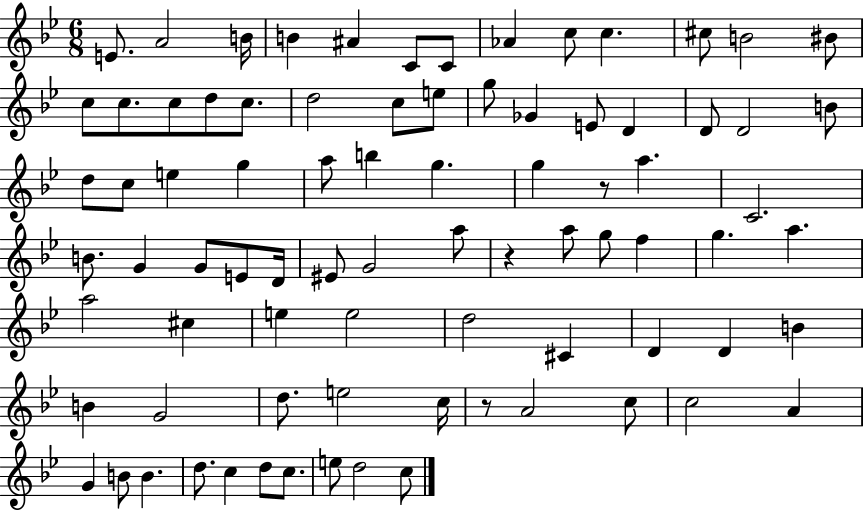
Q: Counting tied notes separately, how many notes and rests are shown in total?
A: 82